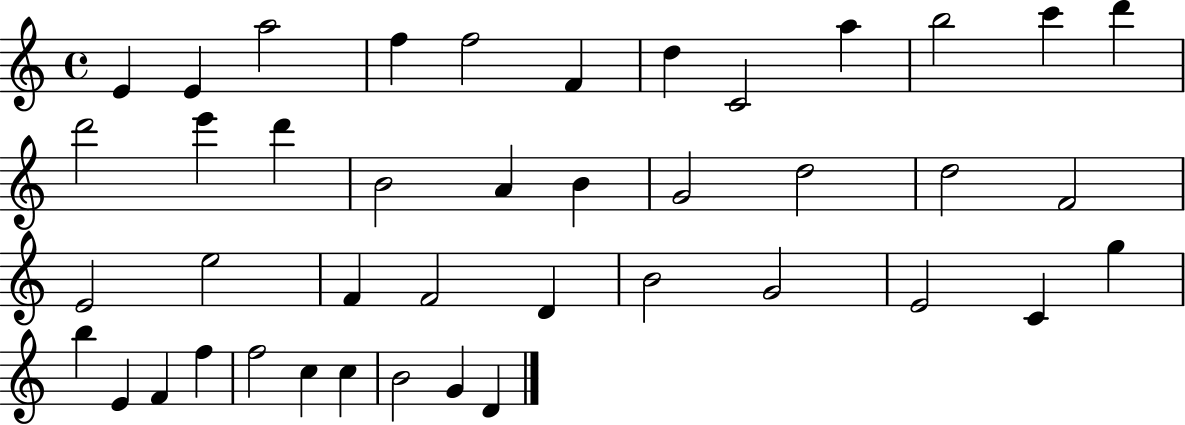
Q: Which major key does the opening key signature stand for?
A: C major